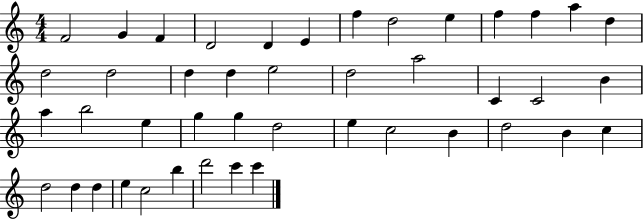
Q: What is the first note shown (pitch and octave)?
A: F4